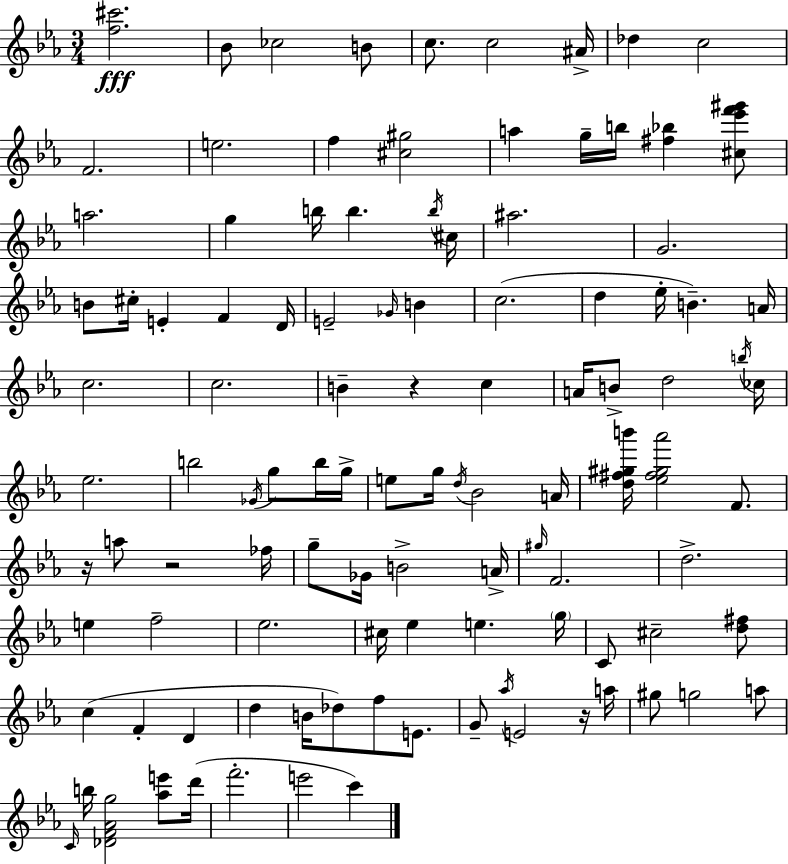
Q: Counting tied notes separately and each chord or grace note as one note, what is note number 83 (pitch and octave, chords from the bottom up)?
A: F4